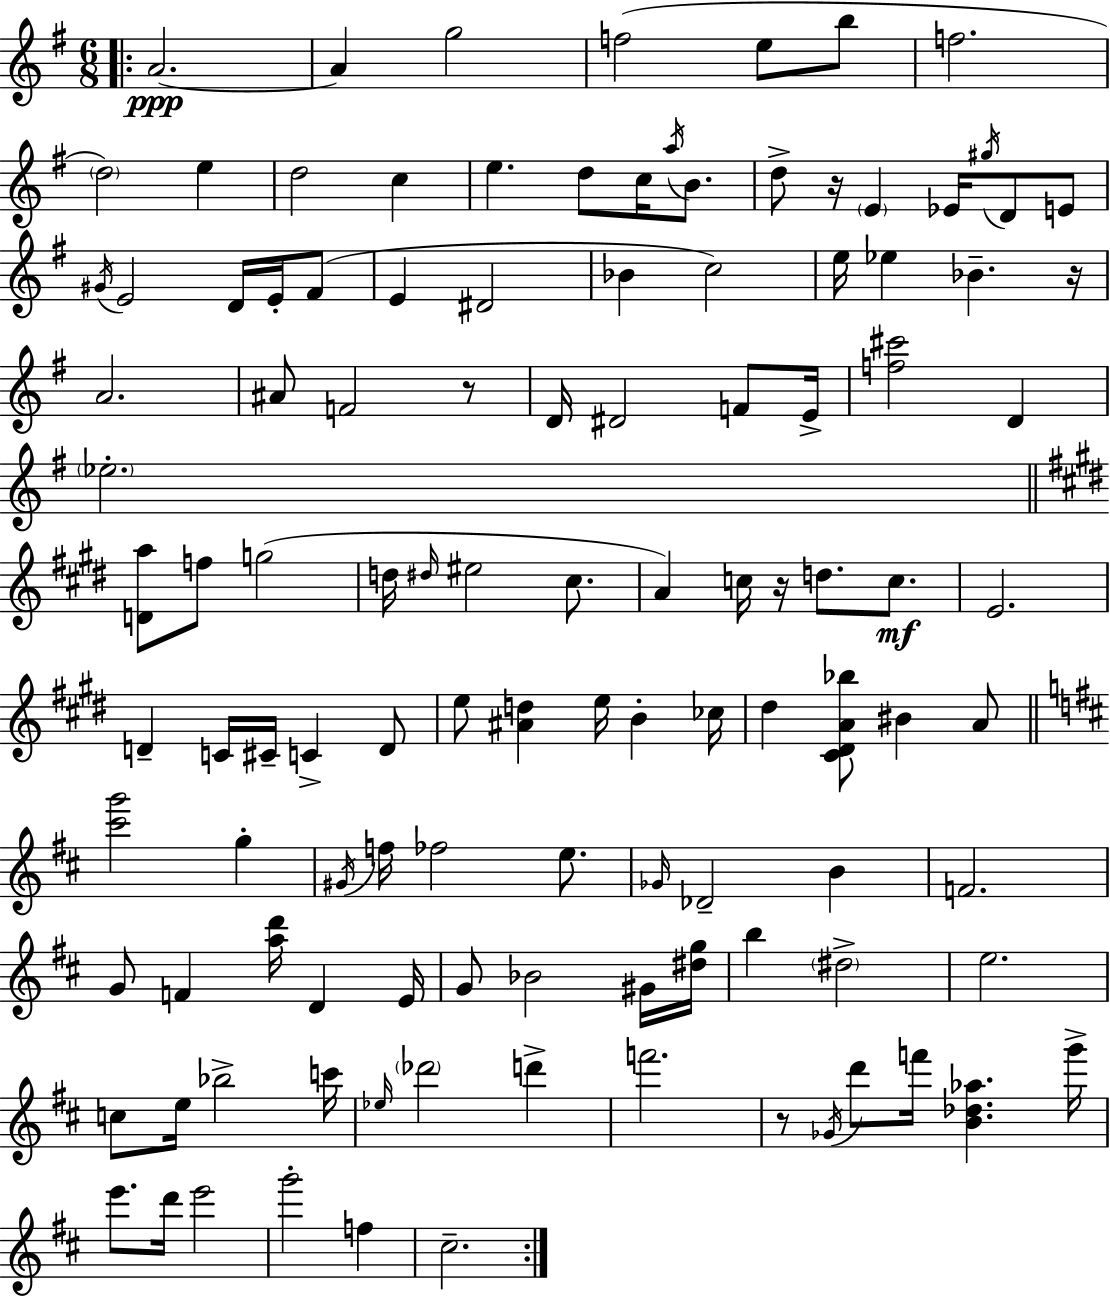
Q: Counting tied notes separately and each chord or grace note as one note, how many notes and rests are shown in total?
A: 116